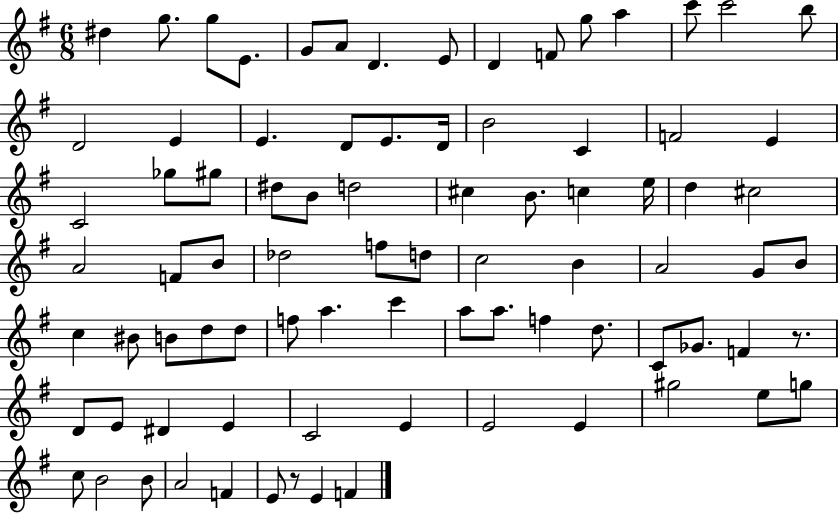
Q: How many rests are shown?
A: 2